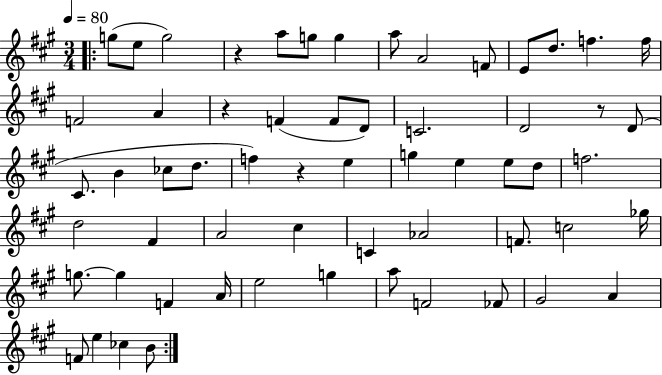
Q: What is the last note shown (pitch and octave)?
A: B4